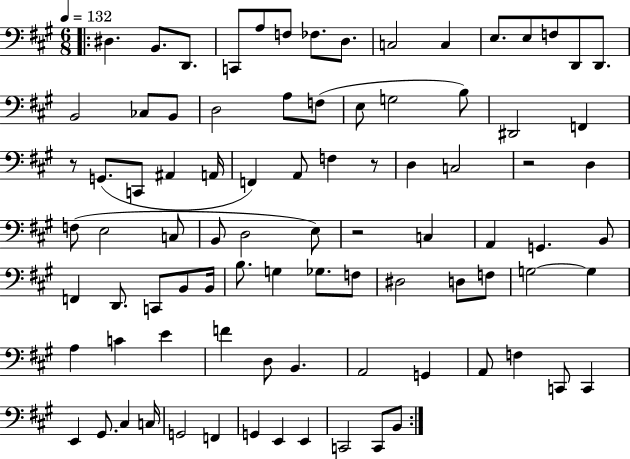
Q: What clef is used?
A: bass